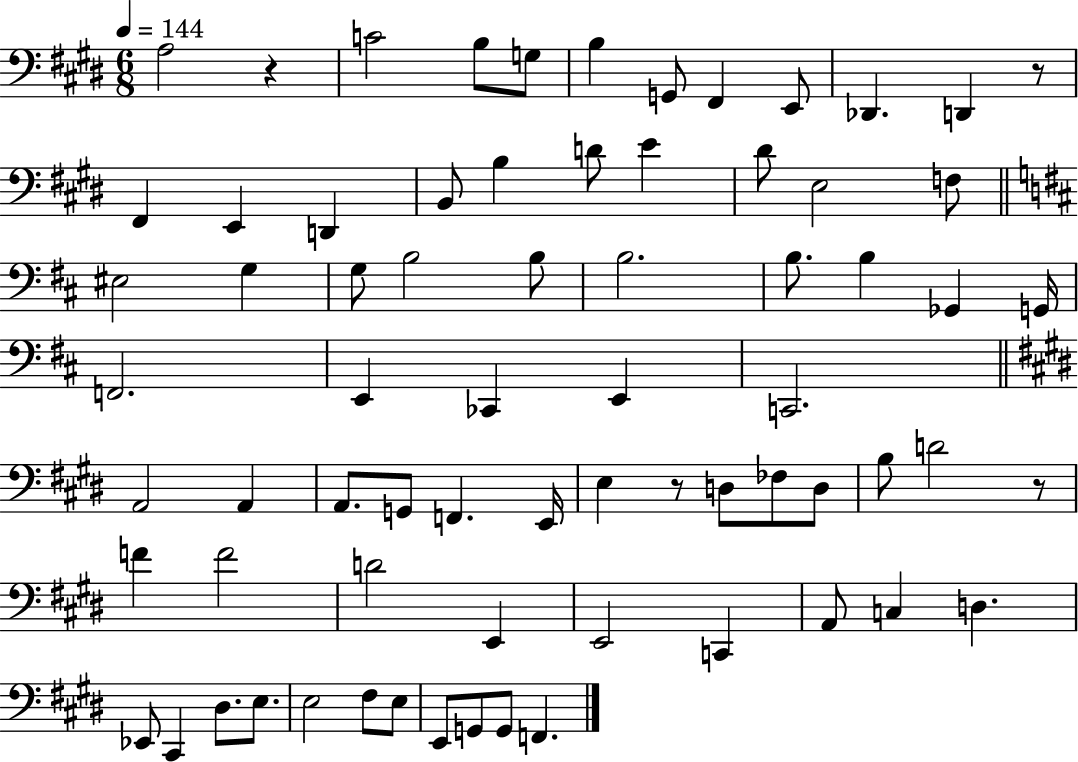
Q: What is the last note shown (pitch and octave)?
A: F2